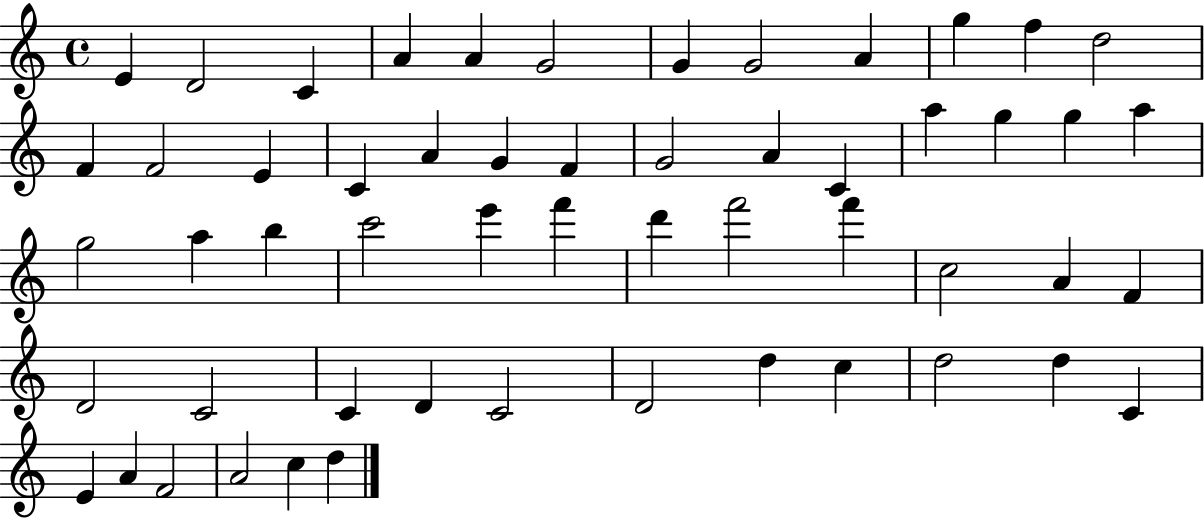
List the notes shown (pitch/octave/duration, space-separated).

E4/q D4/h C4/q A4/q A4/q G4/h G4/q G4/h A4/q G5/q F5/q D5/h F4/q F4/h E4/q C4/q A4/q G4/q F4/q G4/h A4/q C4/q A5/q G5/q G5/q A5/q G5/h A5/q B5/q C6/h E6/q F6/q D6/q F6/h F6/q C5/h A4/q F4/q D4/h C4/h C4/q D4/q C4/h D4/h D5/q C5/q D5/h D5/q C4/q E4/q A4/q F4/h A4/h C5/q D5/q